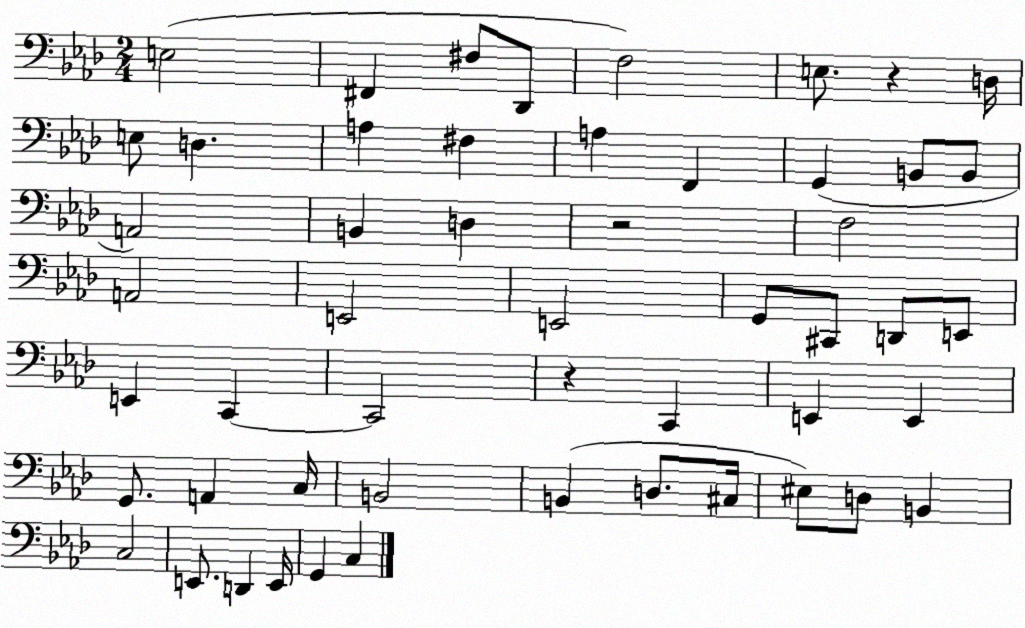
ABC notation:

X:1
T:
M:2/4
L:1/8
K:Ab clef=bass
(=E,4 | ^F,,2 ^F, D,, | F,4) | =E,3/2 z2 =D,/2 |
=E, =D,3 | =A,2 ^F,2 | =A,2 F,,2 | (G,,2 =B,, =B,, |
=A,,4) | =B,,2 =D,2 | z4 | F,4 |
=A,,4 | =E,,4 | =E,,4 | G,, ^C,, =D,, =E,, |
=E,,2 C,,2- | C,,4 | z2 C,,2 | =E,,2 =E,,2 |
G,,3/2 =A,,2 C,/2 | =B,,4 | (=B,,2 =D,3/2 ^C,/2 | ^E,) =D, =B,,2 |
C,4 | =E,,3/2 =D,,2 =E,,/2 | G,,2 C,2 |]